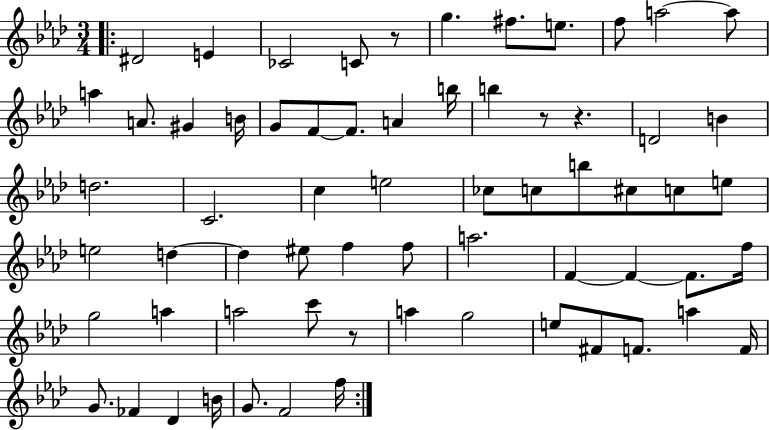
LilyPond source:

{
  \clef treble
  \numericTimeSignature
  \time 3/4
  \key aes \major
  \repeat volta 2 { \bar ".|:" dis'2 e'4 | ces'2 c'8 r8 | g''4. fis''8. e''8. | f''8 a''2~ a''8 | \break a''4 a'8. gis'4 b'16 | g'8 f'8~ f'8. a'4 b''16 | b''4 r8 r4. | d'2 b'4 | \break d''2. | c'2. | c''4 e''2 | ces''8 c''8 b''8 cis''8 c''8 e''8 | \break e''2 d''4~ | d''4 eis''8 f''4 f''8 | a''2. | f'4~ f'4~ f'8. f''16 | \break g''2 a''4 | a''2 c'''8 r8 | a''4 g''2 | e''8 fis'8 f'8. a''4 f'16 | \break g'8. fes'4 des'4 b'16 | g'8. f'2 f''16 | }
}